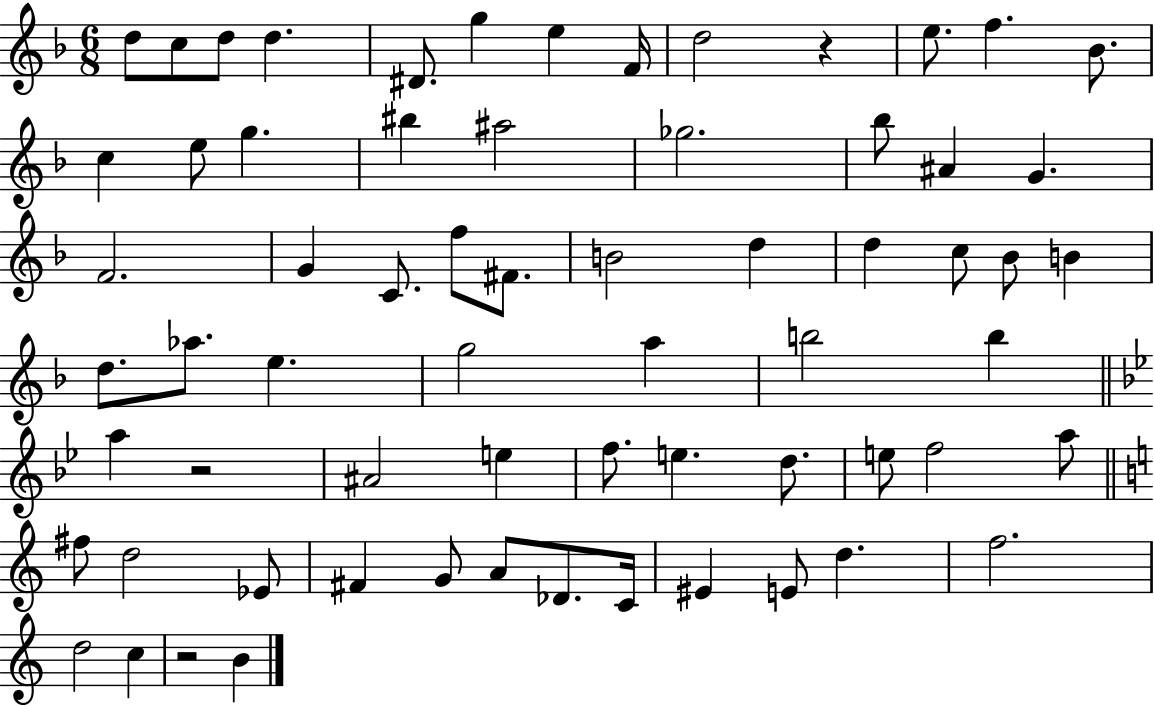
X:1
T:
M:6/8
L:1/8
K:F
d c d d3 | ^D3/2 g2 e2 F/2 | d4 z2 | e3/2 f3 B3/2 |
c2 e g3 | ^b2 ^a4 | _g6 | b ^A2 G3 |
F6 | G2 C3/2 f ^F3/2 | =B4 d2 | d2 c B =B2 |
d3/2 _a3/2 e3 | g4 a2 | =b4 =b2 ||
K:Gm
a2 z4 | ^A4 =e2 | f3/2 =e3 d3/2 | =e f4 a ||
K:Am
^f d4 _E | ^F2 G A _D3/2 C/2 | ^E2 =E d3 | f6 |
d4 c2 | z4 B2 |]